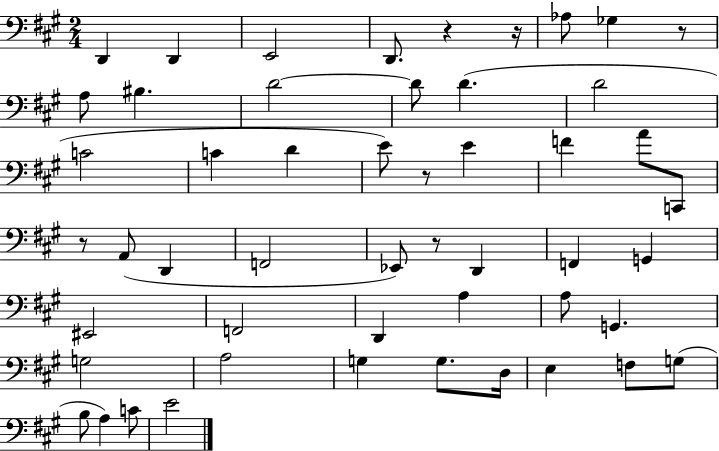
D2/q D2/q E2/h D2/e. R/q R/s Ab3/e Gb3/q R/e A3/e B#3/q. D4/h D4/e D4/q. D4/h C4/h C4/q D4/q E4/e R/e E4/q F4/q A4/e C2/e R/e A2/e D2/q F2/h Eb2/e R/e D2/q F2/q G2/q E#2/h F2/h D2/q A3/q A3/e G2/q. G3/h A3/h G3/q G3/e. D3/s E3/q F3/e G3/e B3/e A3/q C4/e E4/h